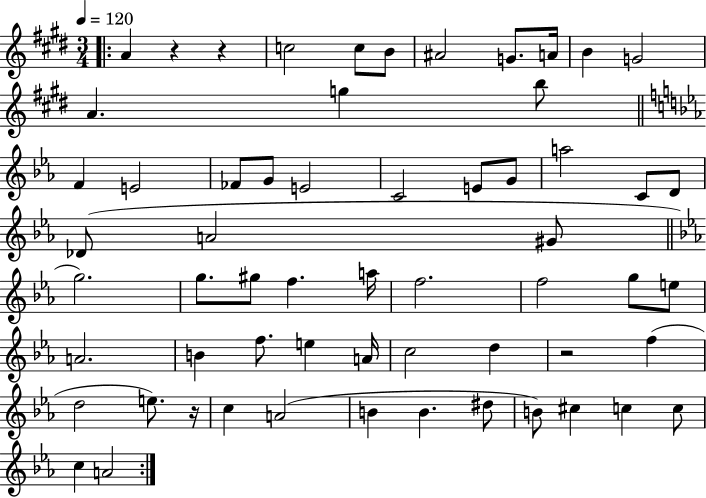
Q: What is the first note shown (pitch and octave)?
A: A4